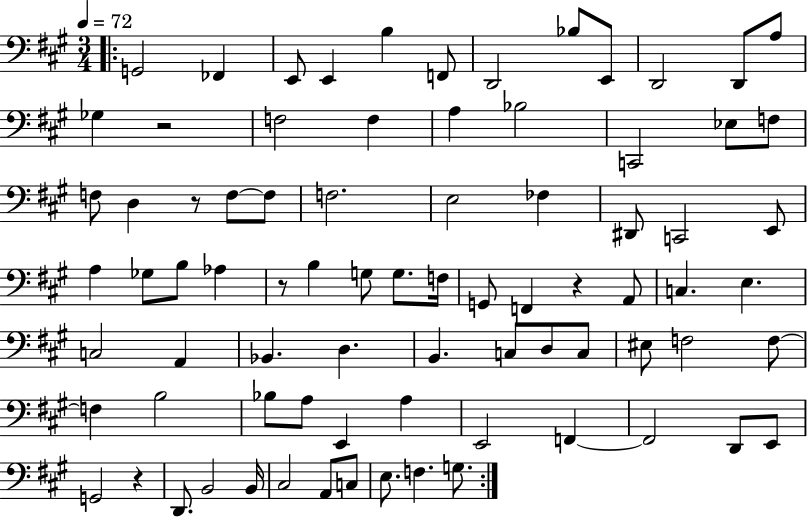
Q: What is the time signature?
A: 3/4